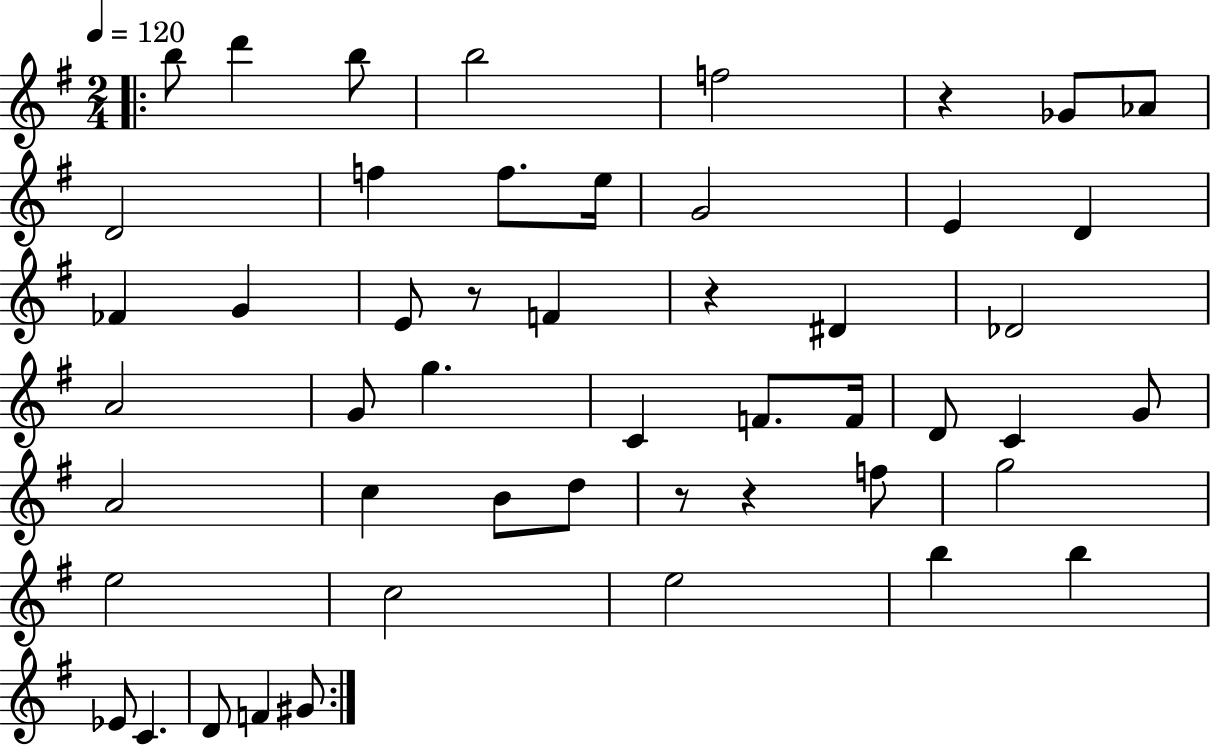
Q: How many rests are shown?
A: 5